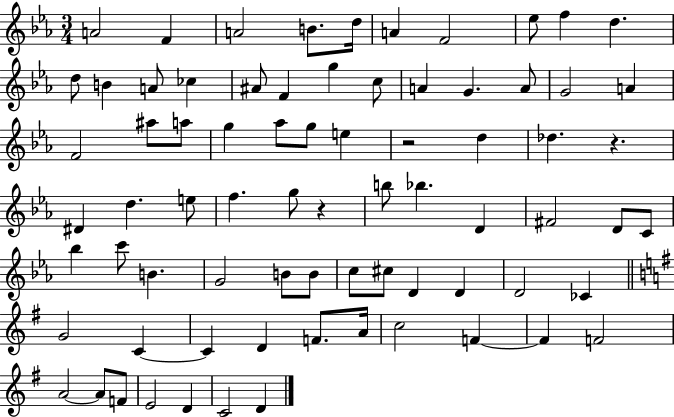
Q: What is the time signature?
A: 3/4